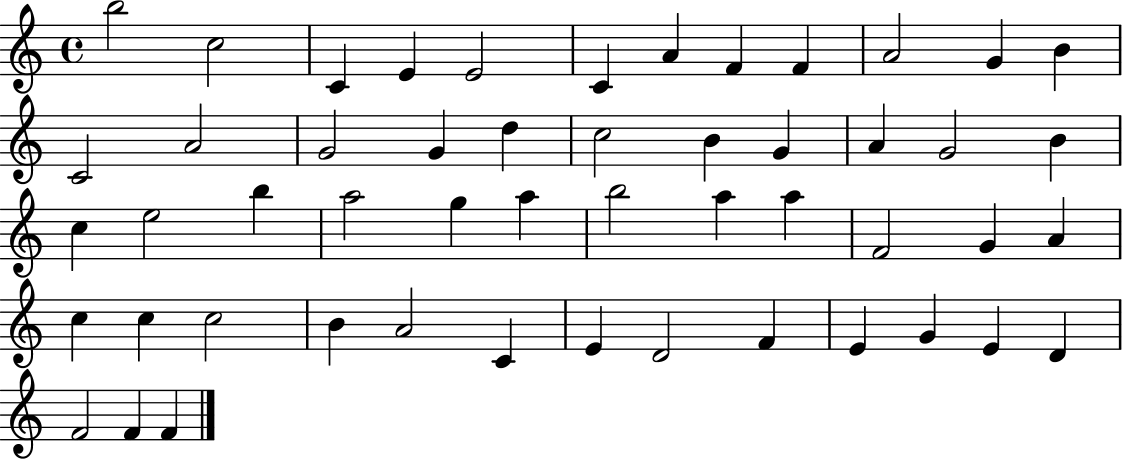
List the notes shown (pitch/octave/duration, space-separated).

B5/h C5/h C4/q E4/q E4/h C4/q A4/q F4/q F4/q A4/h G4/q B4/q C4/h A4/h G4/h G4/q D5/q C5/h B4/q G4/q A4/q G4/h B4/q C5/q E5/h B5/q A5/h G5/q A5/q B5/h A5/q A5/q F4/h G4/q A4/q C5/q C5/q C5/h B4/q A4/h C4/q E4/q D4/h F4/q E4/q G4/q E4/q D4/q F4/h F4/q F4/q